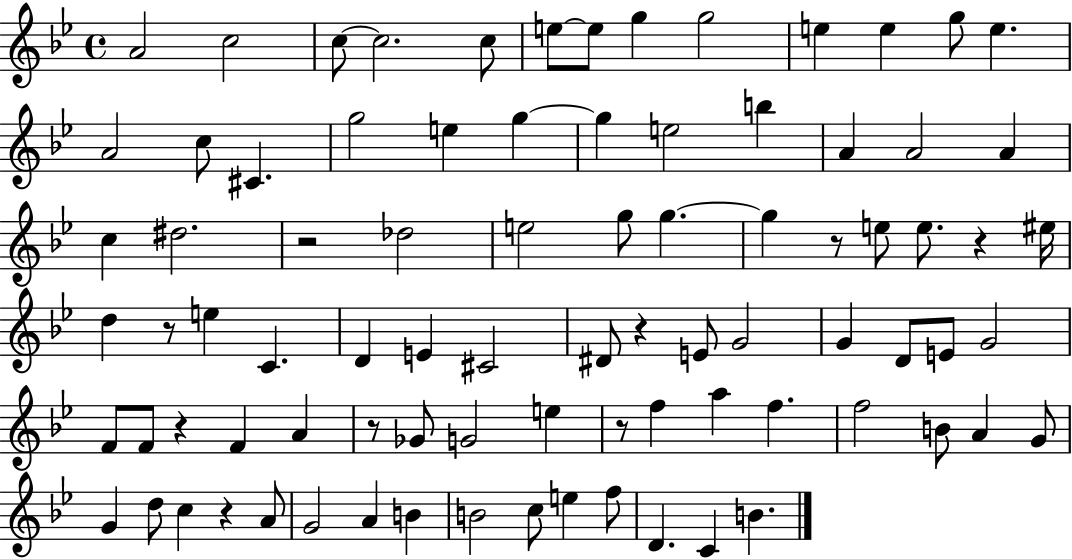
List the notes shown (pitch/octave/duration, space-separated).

A4/h C5/h C5/e C5/h. C5/e E5/e E5/e G5/q G5/h E5/q E5/q G5/e E5/q. A4/h C5/e C#4/q. G5/h E5/q G5/q G5/q E5/h B5/q A4/q A4/h A4/q C5/q D#5/h. R/h Db5/h E5/h G5/e G5/q. G5/q R/e E5/e E5/e. R/q E#5/s D5/q R/e E5/q C4/q. D4/q E4/q C#4/h D#4/e R/q E4/e G4/h G4/q D4/e E4/e G4/h F4/e F4/e R/q F4/q A4/q R/e Gb4/e G4/h E5/q R/e F5/q A5/q F5/q. F5/h B4/e A4/q G4/e G4/q D5/e C5/q R/q A4/e G4/h A4/q B4/q B4/h C5/e E5/q F5/e D4/q. C4/q B4/q.